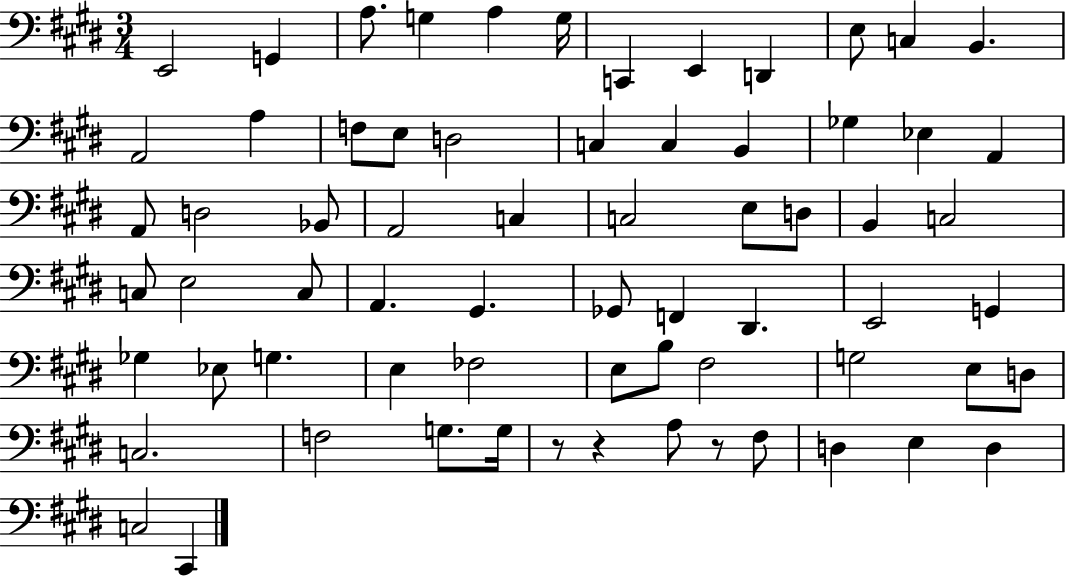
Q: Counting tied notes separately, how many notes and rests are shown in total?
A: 68